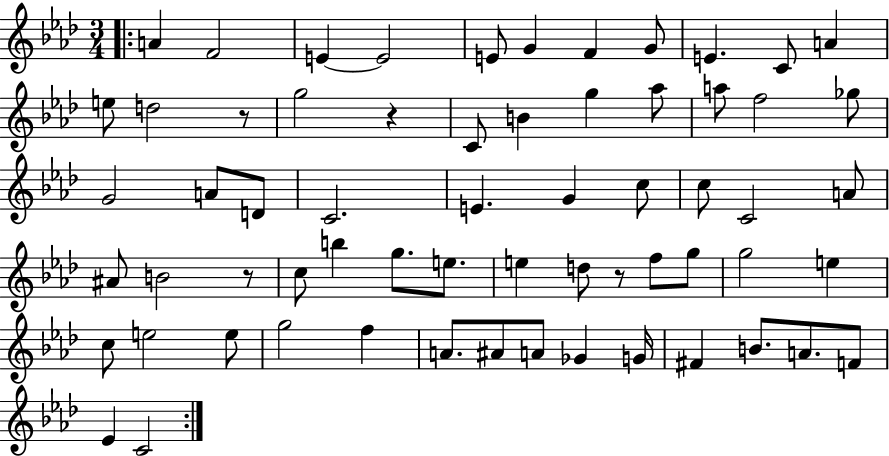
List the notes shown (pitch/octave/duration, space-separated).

A4/q F4/h E4/q E4/h E4/e G4/q F4/q G4/e E4/q. C4/e A4/q E5/e D5/h R/e G5/h R/q C4/e B4/q G5/q Ab5/e A5/e F5/h Gb5/e G4/h A4/e D4/e C4/h. E4/q. G4/q C5/e C5/e C4/h A4/e A#4/e B4/h R/e C5/e B5/q G5/e. E5/e. E5/q D5/e R/e F5/e G5/e G5/h E5/q C5/e E5/h E5/e G5/h F5/q A4/e. A#4/e A4/e Gb4/q G4/s F#4/q B4/e. A4/e. F4/e Eb4/q C4/h